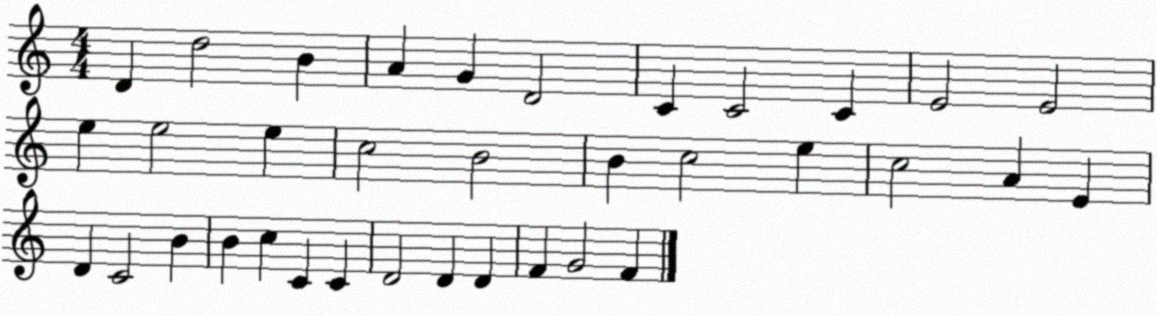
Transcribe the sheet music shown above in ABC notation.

X:1
T:
M:4/4
L:1/8
K:C
D2 d4 B2 | A2 G2 D4 | C2 C4 C2 | E4 E4 |
e2 e4 e2 | c4 B4 | B2 c4 e2 | c4 A2 E2 |
D2 C4 B2 | B2 c2 C2 C2 | D4 D2 D2 | F2 G4 F2 |]